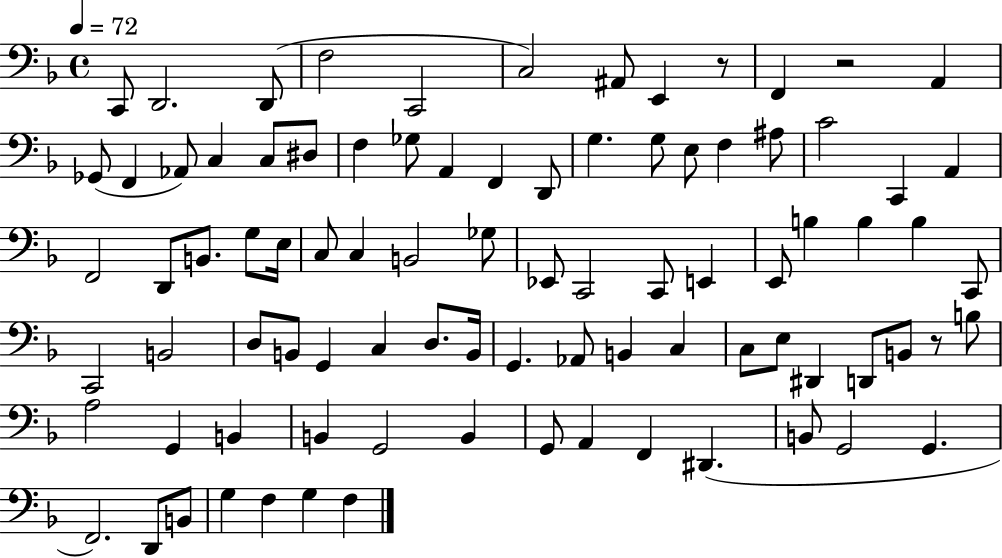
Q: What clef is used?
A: bass